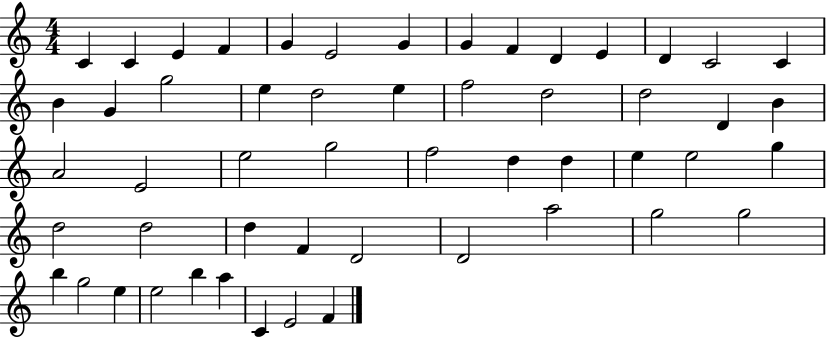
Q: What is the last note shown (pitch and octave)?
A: F4